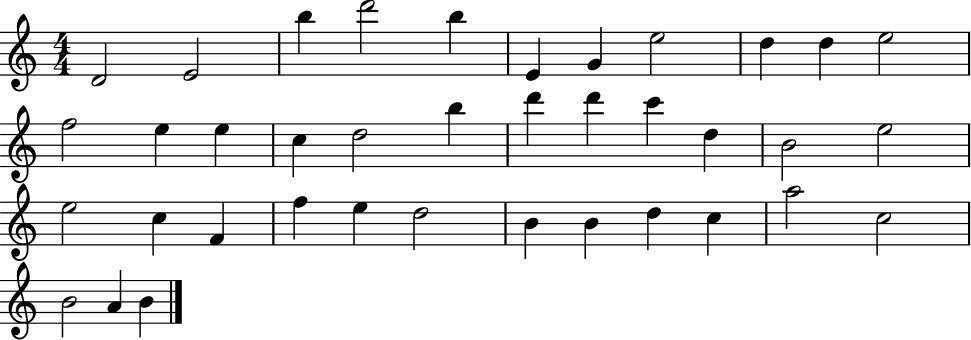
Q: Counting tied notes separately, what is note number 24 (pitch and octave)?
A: E5